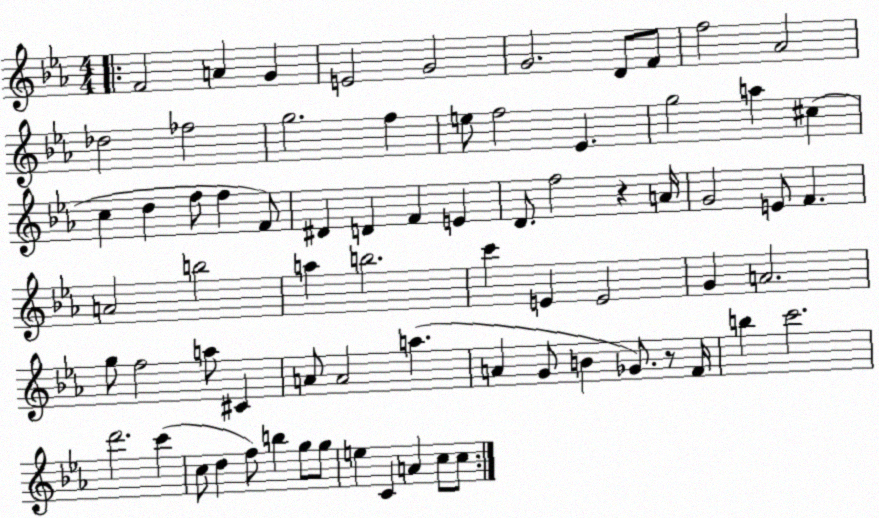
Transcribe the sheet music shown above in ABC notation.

X:1
T:
M:4/4
L:1/8
K:Eb
|: F4 =A2 G2 | =E4 G4 | G6 D F | f4 A4 |
_d4 _f4 | g6 f2 | =e f4 _E3 | g4 =a2 (^c2 |
c2 d2 f f2 F) | ^D2 =D2 F2 =E2 | D3/2 f4 z2 =A/2 | G4 =E F3 |
=A4 =b4 | =a2 =b6 | c'2 =E2 =E4 | G2 =A6 |
g f4 =a ^C2 | =A =A4 (=a3 | =A2 G =B2 _G3/2) z F/2 | =b2 c'6 |
d'6 (c'2 | c d2 f) =b2 g g | =e2 C2 =A2 c c :|